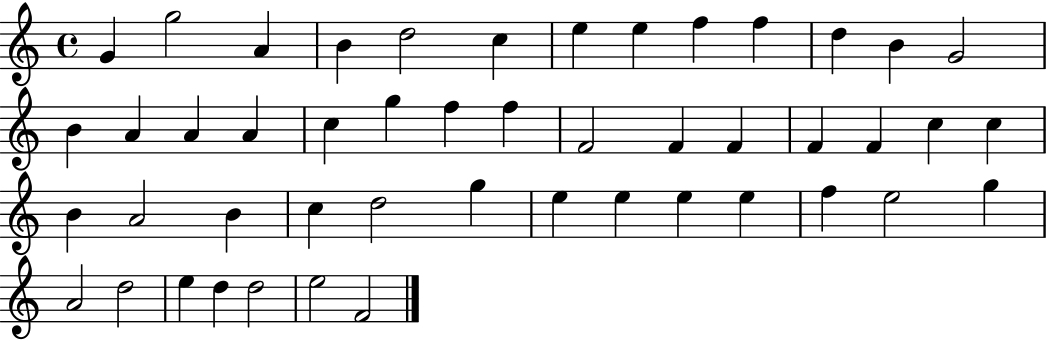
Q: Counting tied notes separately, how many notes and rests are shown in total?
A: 48